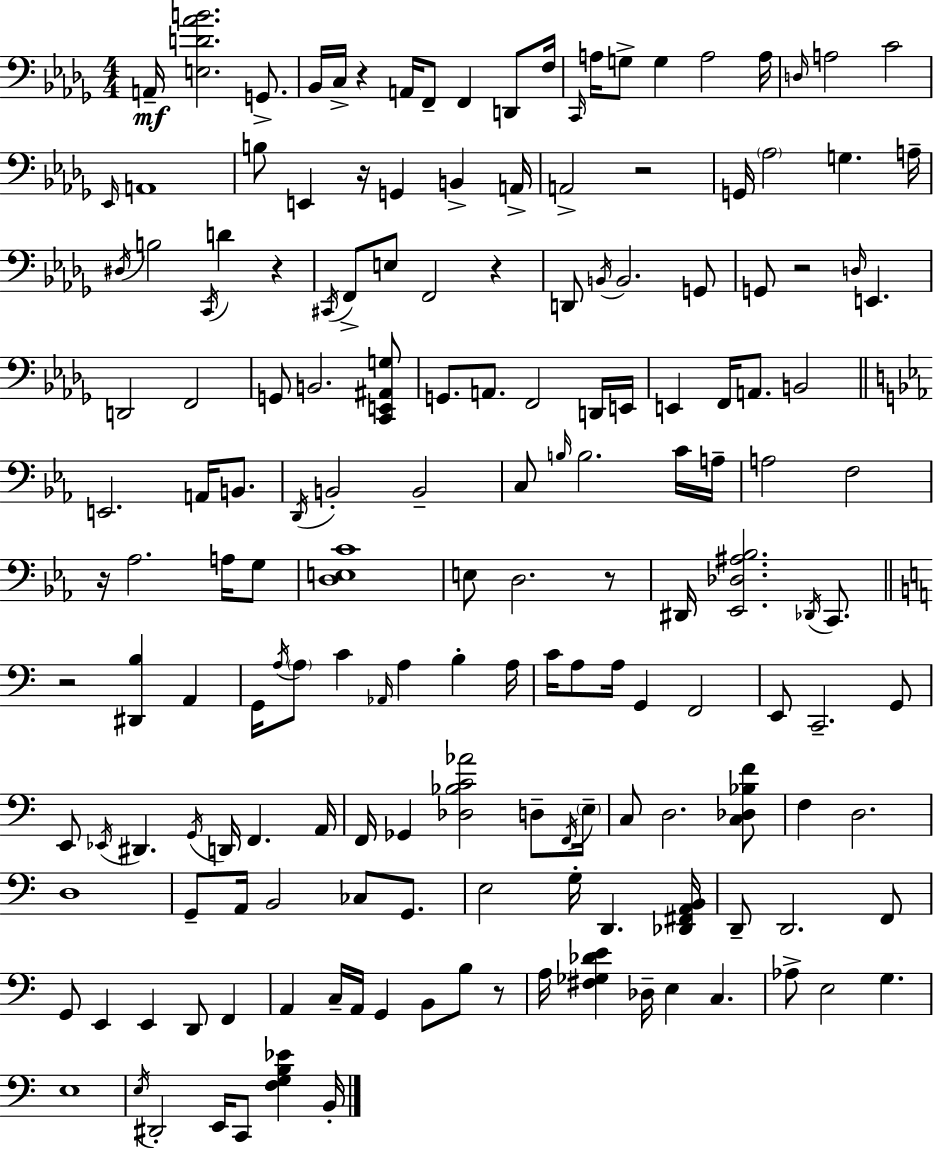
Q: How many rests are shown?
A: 10